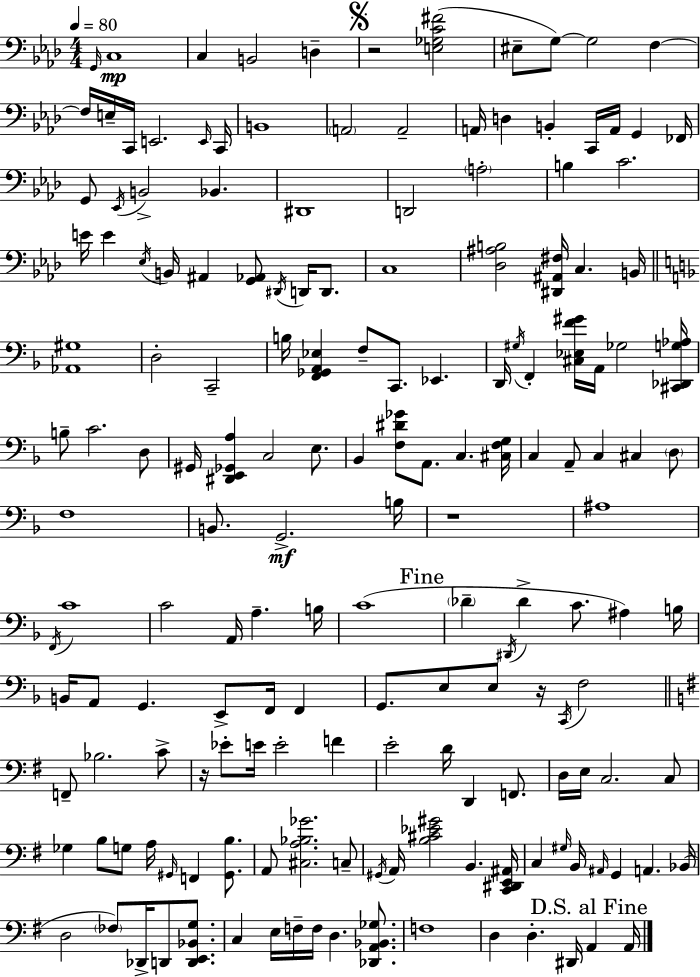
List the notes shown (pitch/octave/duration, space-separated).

{G2/s} C3/w C3/q B2/h D3/q R/h [E3,Gb3,C4,F#4]/h E#3/e G3/e G3/h F3/q F3/s E3/s C2/s E2/h. {E2/s} C2/s B2/w A2/h A2/h A2/s D3/q B2/q C2/s A2/s G2/q Fb2/s G2/e {Eb2/s} B2/h Bb2/q. D#2/w D2/h A3/h B3/q C4/h. E4/s E4/q {Eb3/s} B2/s A#2/q [G2,Ab2]/e {D#2/s} D2/s D2/e. C3/w [Db3,A#3,B3]/h [D#2,A#2,F#3]/s C3/q. B2/s [Ab2,G#3]/w D3/h C2/h B3/s [F2,Gb2,A2,Eb3]/q F3/e C2/e. Eb2/q. D2/s {G#3/s} F2/q [C#3,Eb3,F4,G#4]/s A2/s Gb3/h [C#2,Db2,G3,Ab3]/s B3/e C4/h. D3/e G#2/s [D#2,E2,Gb2,A3]/q C3/h E3/e. Bb2/q [F3,D#4,Gb4]/e A2/e. C3/q. [C#3,F3,G3]/s C3/q A2/e C3/q C#3/q D3/e F3/w B2/e. G2/h. B3/s R/w A#3/w {F2/s} C4/w C4/h A2/s A3/q. B3/s C4/w Db4/q {D#2/s} Db4/q C4/e. A#3/q B3/s B2/s A2/e G2/q. E2/e F2/s F2/q G2/e. E3/e E3/e R/s {C2/s} F3/h F2/e Bb3/h. C4/e R/s Eb4/e E4/s E4/h F4/q E4/h D4/s D2/q F2/e. D3/s E3/s C3/h. C3/e Gb3/q B3/e G3/e A3/s {G#2/s} F2/q [G#2,B3]/e. A2/e [C#3,A3,Bb3,Gb4]/h. C3/e {G#2/s} A2/s [B3,C#4,Eb4,G#4]/h B2/q. [C2,D#2,E2,A#2]/s C3/q {G#3/s} B2/s {A#2/s} G2/q A2/q. Bb2/s D3/h Fb3/e Db2/s D2/e [D2,E2,Bb2,G3]/e. C3/q E3/s F3/s F3/s D3/q. [Db2,A2,Bb2,Gb3]/e. F3/w D3/q D3/q. D#2/s A2/q A2/s